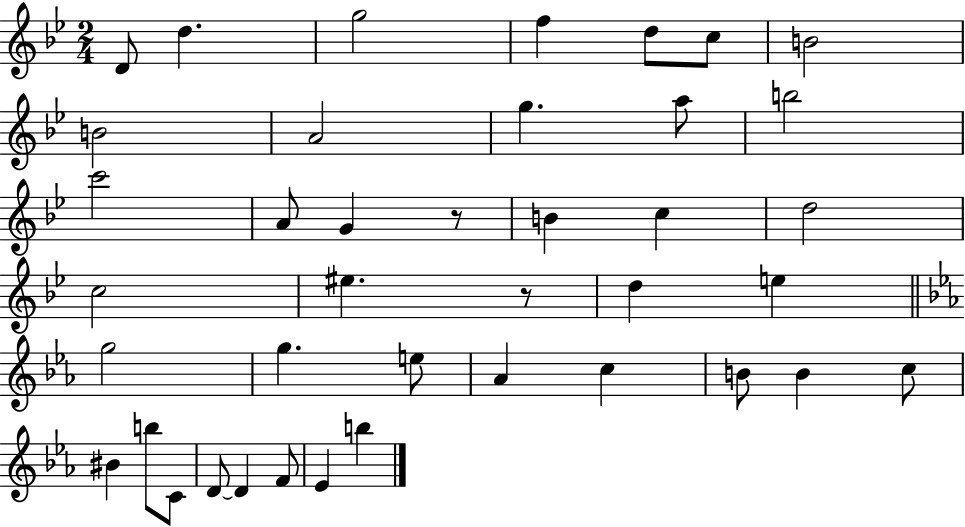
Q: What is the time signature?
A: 2/4